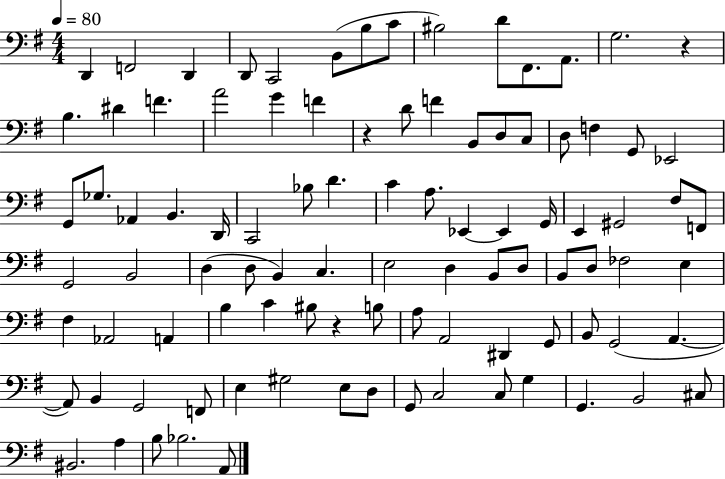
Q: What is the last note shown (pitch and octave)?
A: A2